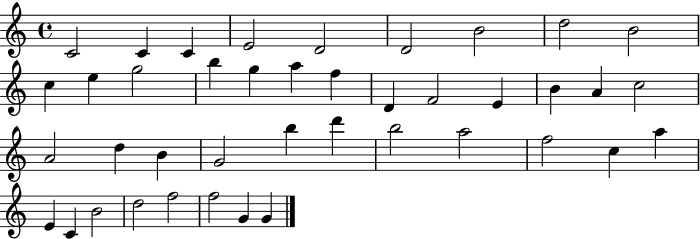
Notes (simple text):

C4/h C4/q C4/q E4/h D4/h D4/h B4/h D5/h B4/h C5/q E5/q G5/h B5/q G5/q A5/q F5/q D4/q F4/h E4/q B4/q A4/q C5/h A4/h D5/q B4/q G4/h B5/q D6/q B5/h A5/h F5/h C5/q A5/q E4/q C4/q B4/h D5/h F5/h F5/h G4/q G4/q